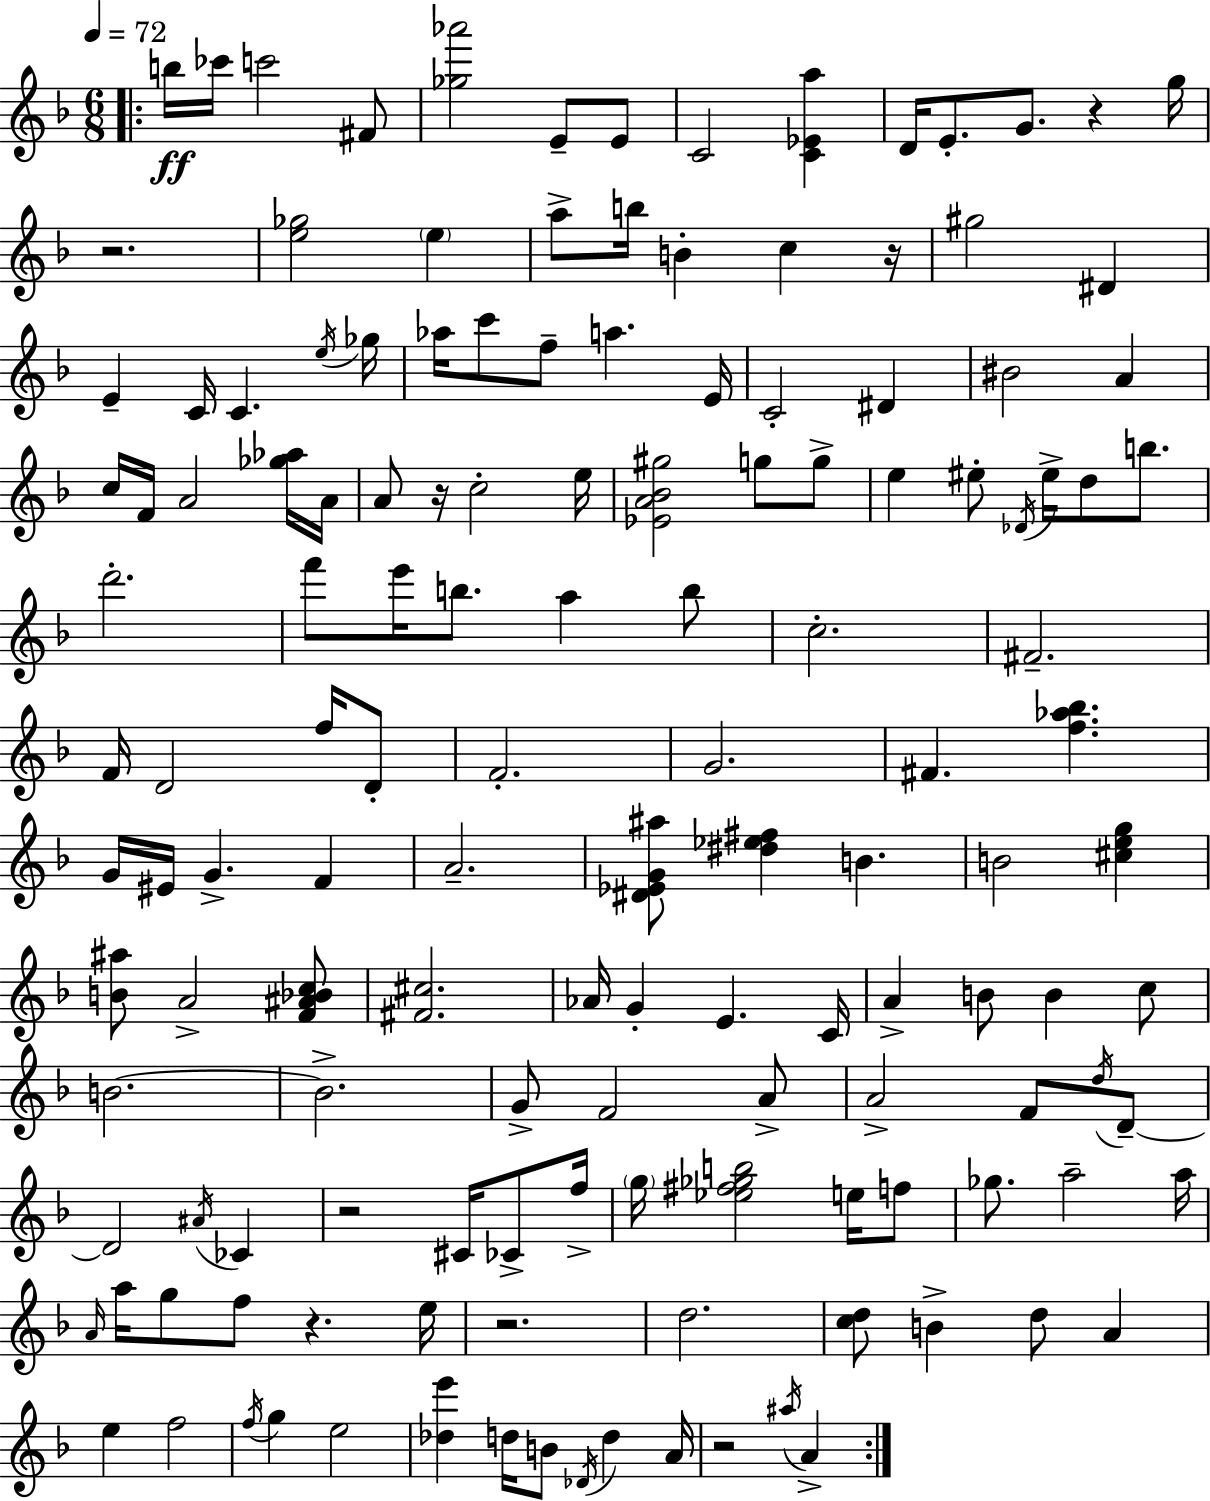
{
  \clef treble
  \numericTimeSignature
  \time 6/8
  \key d \minor
  \tempo 4 = 72
  \repeat volta 2 { \bar ".|:" b''16\ff ces'''16 c'''2 fis'8 | <ges'' aes'''>2 e'8-- e'8 | c'2 <c' ees' a''>4 | d'16 e'8.-. g'8. r4 g''16 | \break r2. | <e'' ges''>2 \parenthesize e''4 | a''8-> b''16 b'4-. c''4 r16 | gis''2 dis'4 | \break e'4-- c'16 c'4. \acciaccatura { e''16 } ges''16 | aes''16 c'''8 f''8-- a''4. e'16 | c'2-. dis'4 | bis'2 a'4 | \break c''16 f'16 a'2 <ges'' aes''>16 a'16 | a'8 r16 c''2-. e''16 | <ees' a' bes' gis''>2 g''8 g''8-> | e''4 eis''8-. \acciaccatura { des'16 } eis''16-> d''8 b''8. | \break d'''2.-. | f'''8 e'''16 b''8. a''4 b''8 | c''2.-. | fis'2.-- | \break f'16 d'2 f''16 d'8-. | f'2.-. | g'2. | fis'4. <f'' aes'' bes''>4. | \break g'16 eis'16 g'4.-> f'4 | a'2.-- | <dis' ees' g' ais''>8 <dis'' ees'' fis''>4 b'4. | b'2 <cis'' e'' g''>4 | \break <b' ais''>8 a'2-> <f' ais' bes' c''>8 | <fis' cis''>2. | aes'16 g'4-. e'4. c'16 | a'4-> b'8 b'4 c''8 | \break b'2.~ | b'2.-> | g'8-> f'2 a'8-> | a'2-> f'8 \acciaccatura { d''16 } d'8--~ | \break d'2 \acciaccatura { ais'16 } ces'4 | r2 cis'16 ces'8-> f''16-> | \parenthesize g''16 <ees'' fis'' ges'' b''>2 e''16 f''8 | ges''8. a''2-- a''16 | \break \grace { a'16 } a''16 g''8 f''8 r4. e''16 | r2. | d''2. | <c'' d''>8 b'4-> d''8 a'4 | \break e''4 f''2 | \acciaccatura { f''16 } g''4 e''2 | <des'' e'''>4 d''16 b'8 \acciaccatura { des'16 } d''4 a'16 | r2 \acciaccatura { ais''16 } a'4-> | \break }
}